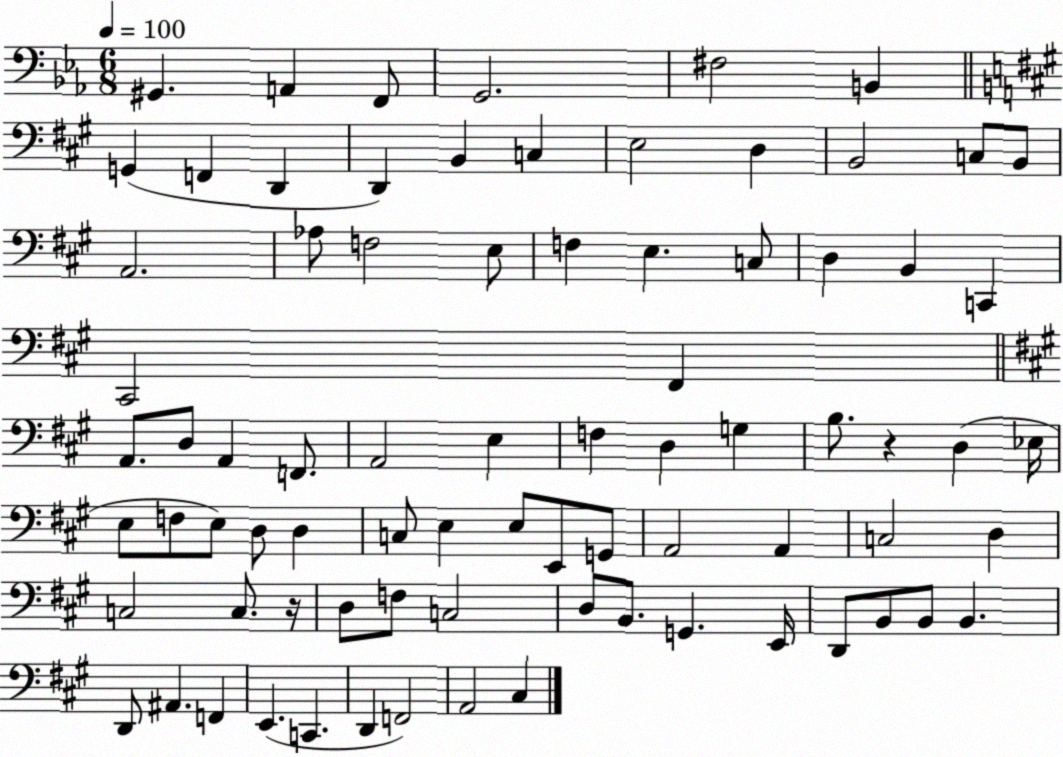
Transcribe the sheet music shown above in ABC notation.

X:1
T:
M:6/8
L:1/8
Q:1/4=100
K:Eb clef=bass
^G,,3 =A,,2 F,, | G,,6 | ^F,4 =B,,2 ||
K:A clef=bass
(=G,,2 =F,,2 D,,2 | D,,2) B,,2 =C,2 | E,4 D,2 | B,,4 =C, B,, |
A,,6 | _A, =F,4 E, | =F,2 E,3 =C, | D,2 B,,2 =C,,2 |
C,,4 F,,2 ||
K:A clef=bass
A,,3/2 D, A,,2 =F,,3/2 | A,,4 E,2 | =F,2 D,2 =G,2 | B,3/2 z2 (D,2 _E,/2 |
E, =F, E,) D, D,2 | =C, E,2 E, E,, =G,, | A,,4 A,,2 | =C,4 D,2 |
=C,4 =C,3/2 z/2 | D, =F, =C,4 | D, B,,3/2 =G,,3 E,,/2 | D,, B,, B,, B,,3 |
D,, ^A,,3 =F,,2 | (E,,3 =C,,3 | D,,2 =F,,4) | A,,4 C,2 |]